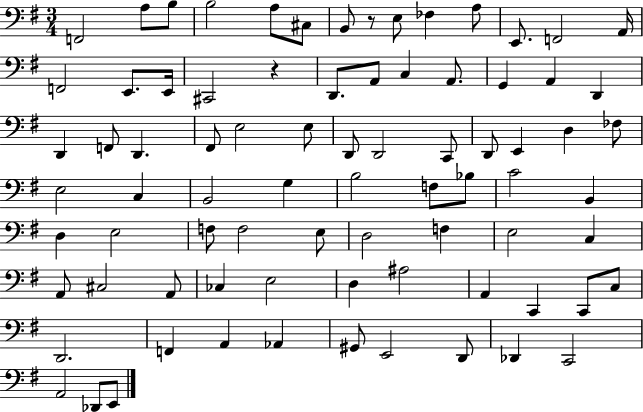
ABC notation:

X:1
T:
M:3/4
L:1/8
K:G clef=bass
=F,,4 A, B, | B,4 A, ^C, | B,, z E, _F,2 A, | E,,3/2 =F,,4 A,,/2 |
=F,,4 E,,3/2 E,,/2 | ^C,,4 z2 | D,,3/2 A,, C,2 A,,3/2 | G,,2 A,,2 D,,2 |
D,,2 =F,, D,,3 | F,, E,4 E, | D,, D,,4 C,, | D,, E,,2 D,2 _F, |
E,4 C,2 | B,,4 G,2 | B,4 =F, _B, | C4 B,,2 |
D,2 E,4 | =F, =F,4 E, | D,4 =F,2 | E,4 C,2 |
A,, ^C,4 A,, | _C,2 E,4 | D,2 ^A,4 | A,,2 C,,2 C,, C, |
D,,6 | =F,,2 A,,2 _A,,2 | ^G,, E,,4 D,, | _D,,2 C,,4 |
A,,4 _D,, E,, |]